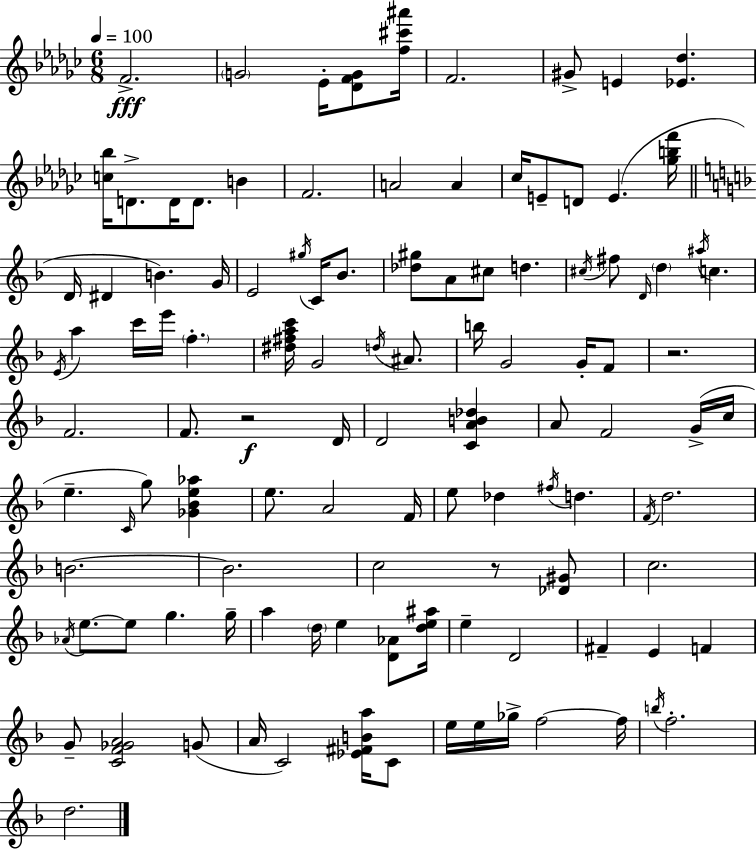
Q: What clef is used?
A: treble